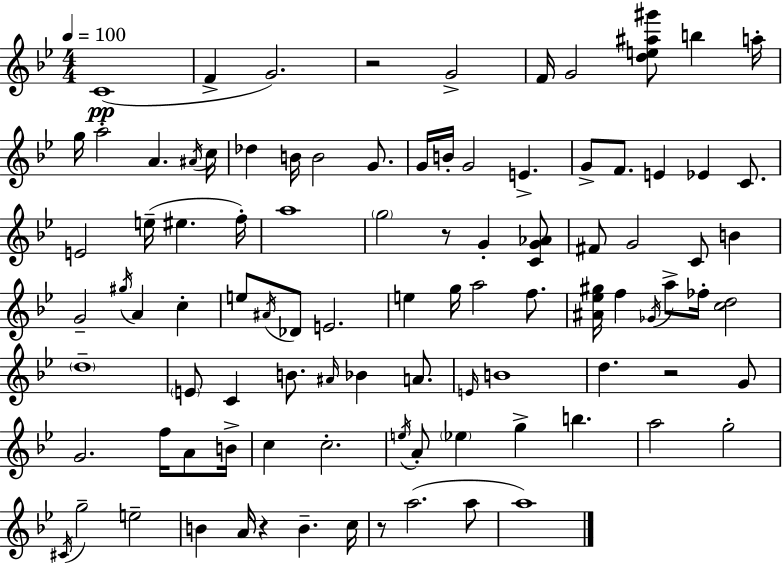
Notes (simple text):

C4/w F4/q G4/h. R/h G4/h F4/s G4/h [D5,E5,A#5,G#6]/e B5/q A5/s G5/s A5/h A4/q. {A#4/s} C5/s Db5/q B4/s B4/h G4/e. G4/s B4/s G4/h E4/q. G4/e F4/e. E4/q Eb4/q C4/e. E4/h E5/s E#5/q. F5/s A5/w G5/h R/e G4/q [C4,G4,Ab4]/e F#4/e G4/h C4/e B4/q G4/h {G#5/s} A4/q C5/q E5/e {A#4/s} Db4/e E4/h. E5/q G5/s A5/h F5/e. [A#4,Eb5,G#5]/s F5/q {Gb4/s} A5/e Fb5/s [C5,D5]/h D5/w E4/e C4/q B4/e. {A#4/s} Bb4/q A4/e. {E4/s} B4/w D5/q. R/h G4/e G4/h. F5/s A4/e B4/s C5/q C5/h. {E5/s} A4/e Eb5/q G5/q B5/q. A5/h G5/h {C#4/s} G5/h E5/h B4/q A4/s R/q B4/q. C5/s R/e A5/h. A5/e A5/w